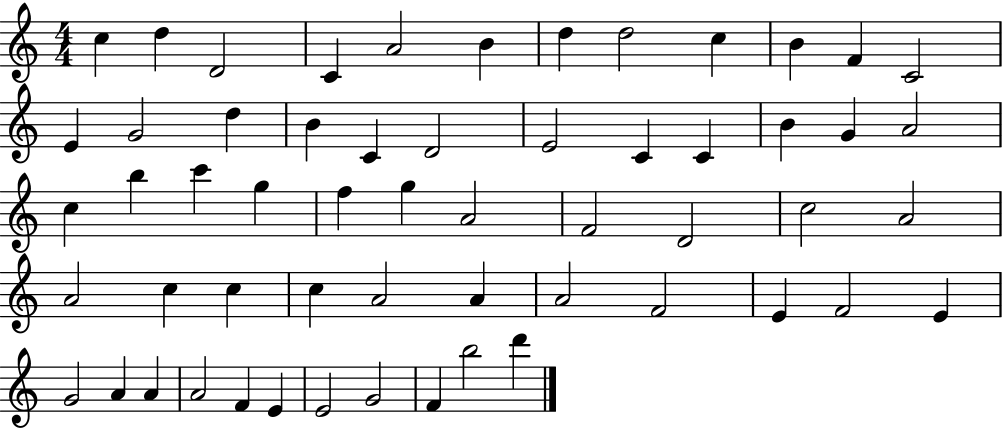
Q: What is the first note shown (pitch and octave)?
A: C5